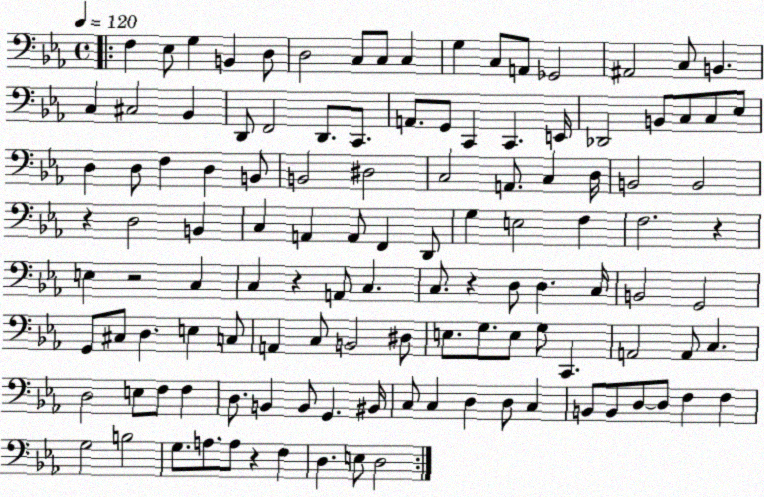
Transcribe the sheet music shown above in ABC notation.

X:1
T:
M:C
L:1/8
Q:1/4=120
K:Eb clef=bass
|: F,2 E, G,2 =B,,2 D, | D,4 C, C, C,2 | G,2 C, =A,, _G,,4 | ^A,,4 C, =B,,3 |
C,2 ^C,4 B,,2 | D,, F,,4 D,,3/2 C,,3/2 | =A,,3/2 G,, C,,2 C,,3 =E,,/2 | _D,,4 =B,, C, C, E, |
D,2 D, F,2 D,2 =B,, | =B,,4 ^D,4 | C,4 =A,,3/2 C,2 D,/2 | =B,,4 =B,,4 |
z2 D,4 =B,,2 | C,2 =A,,2 =A,, F,,2 D,, | G,2 =E,4 F,2 | F,6 z2 |
=E,2 z4 C,2 | C,2 z2 =A,, C,3 | C,3/2 z2 D, D,3 C,/2 | =B,,4 G,,4 |
G,, ^C, D,3 =E,2 =C, | =A,,2 C, =B,,4 ^D, | =E,3/2 G,3/2 =E, G, C,,3 | =A,,4 =A,, C,3 |
D,4 =E, F, F,2 | D,3/2 =B,,2 =B,, G,,3 ^B,,/2 | C, C,2 D,2 D, C,2 | =B,, =B,, D,- D, F,2 F,2 |
G,4 =B,4 | G,3/2 =A,3/2 =A, z2 F,2 | D,3 =E, D,4 :|